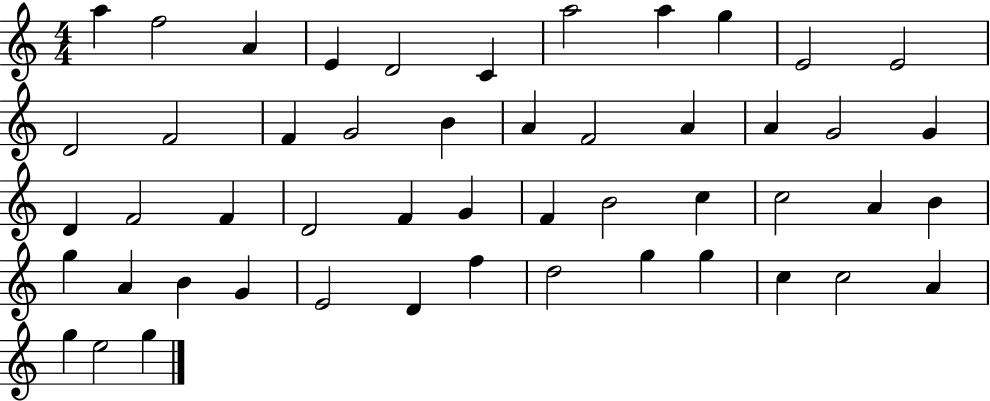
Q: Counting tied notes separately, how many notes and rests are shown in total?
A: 50